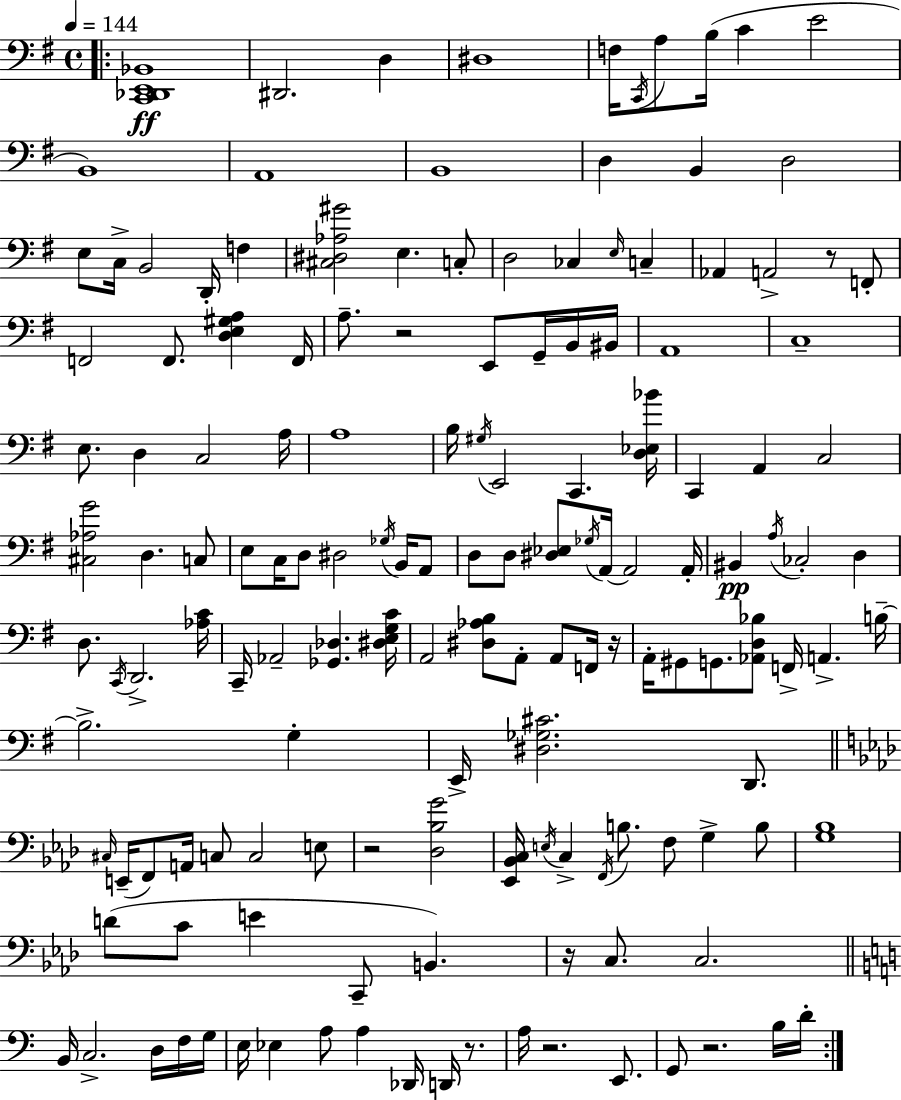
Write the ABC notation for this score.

X:1
T:
M:C
L:1/8
Q:1/4=144
K:Em clef=bass
|: !ff![C,,_D,,E,,_B,,]8 | ^D,,6 =D,2 | ^D,8 | =F,/2 {/C,,/2} A, (B,/2 C2 E4 |
B,,8) | A,,8 | B,,8 | D,2 B,,2 D,4 |
E, !accent!C,/2 B,,4 .D,,/2 =F,2 | [^C,^D,_A,^G]4 E,3 .=C, | D,4 _C,2 {E,/2} !tenuto!=C,2 | _A,,2 !accent!=A,,4 z .=F,, |
=F,,4 =F,,3/2 [D,E,^G,A,]2 =F,,/2 | !tenuto!A,3/2 z4 E,, !tenuto!G,,/2 B,,/2 ^B,,/2 | A,,8 | !tenuto!C,8 |
E,3/2 D,2 C,4 A,/2 | A,8 | B,/2 {/^G,/2} E,,4 C,,3 [D,_E,_B]/2 | C,,2 A,,2 C,4 |
[^C,_A,G]4 D,3 =C, | E, C,/2 D, ^D,4 {/_G,/2} B,,/2 A,, | D, D, [^D,_E,] {/_G,/2} A,,/2- A,,4 .A,,/2 | !pp!^B,,2 {/A,/2} ._C,4 D,2 |
D,3/2 {/C,,/2} !accent!D,,6 [_A,C]/2 | !tenuto!C,,/2 !tenuto!_A,,4 [_G,,_D,]3 [^D,E,=G,C]/2 | A,,4 [^D,_A,B,] .=A,, =A,, =F,,/2 z/2 | .A,,/2 ^G,, =G,,3/2 [_A,,D,_B,] !accent!=F,,/2 !accent!=A,,3 !tenuto!=B,/2- |
!accent!B,6 .G,2 | !accent!E,,/2 [^D,_G,^C]6 =D,,3/2 ||
K:Ab clef=bass
{^C,/2} (!tenuto!=E,,/2 F,,) =A,,/2 =C, =C,4 =E, | z4 [D,B,G]4 | [E,,B,,C,]/2 {/=E,/2} !accent!C,2 {/F,,/2} =B,3/2 F, !accent!G,2 =B, | [G,B,]8 |
(=D C =E2 !tenuto!C,, =B,,3) | z/2 C,3/2 C,6 ||
K:C clef=bass
B,,/2 !accent!C,6 D,/2 F,/2 G,/2 | E,/2 _E,2 A, A,2 _D,,/2 =D,,/2 z3/2 | A,/2 z6 E,,3/2 | G,, z6 B,/2 .D/2 :|